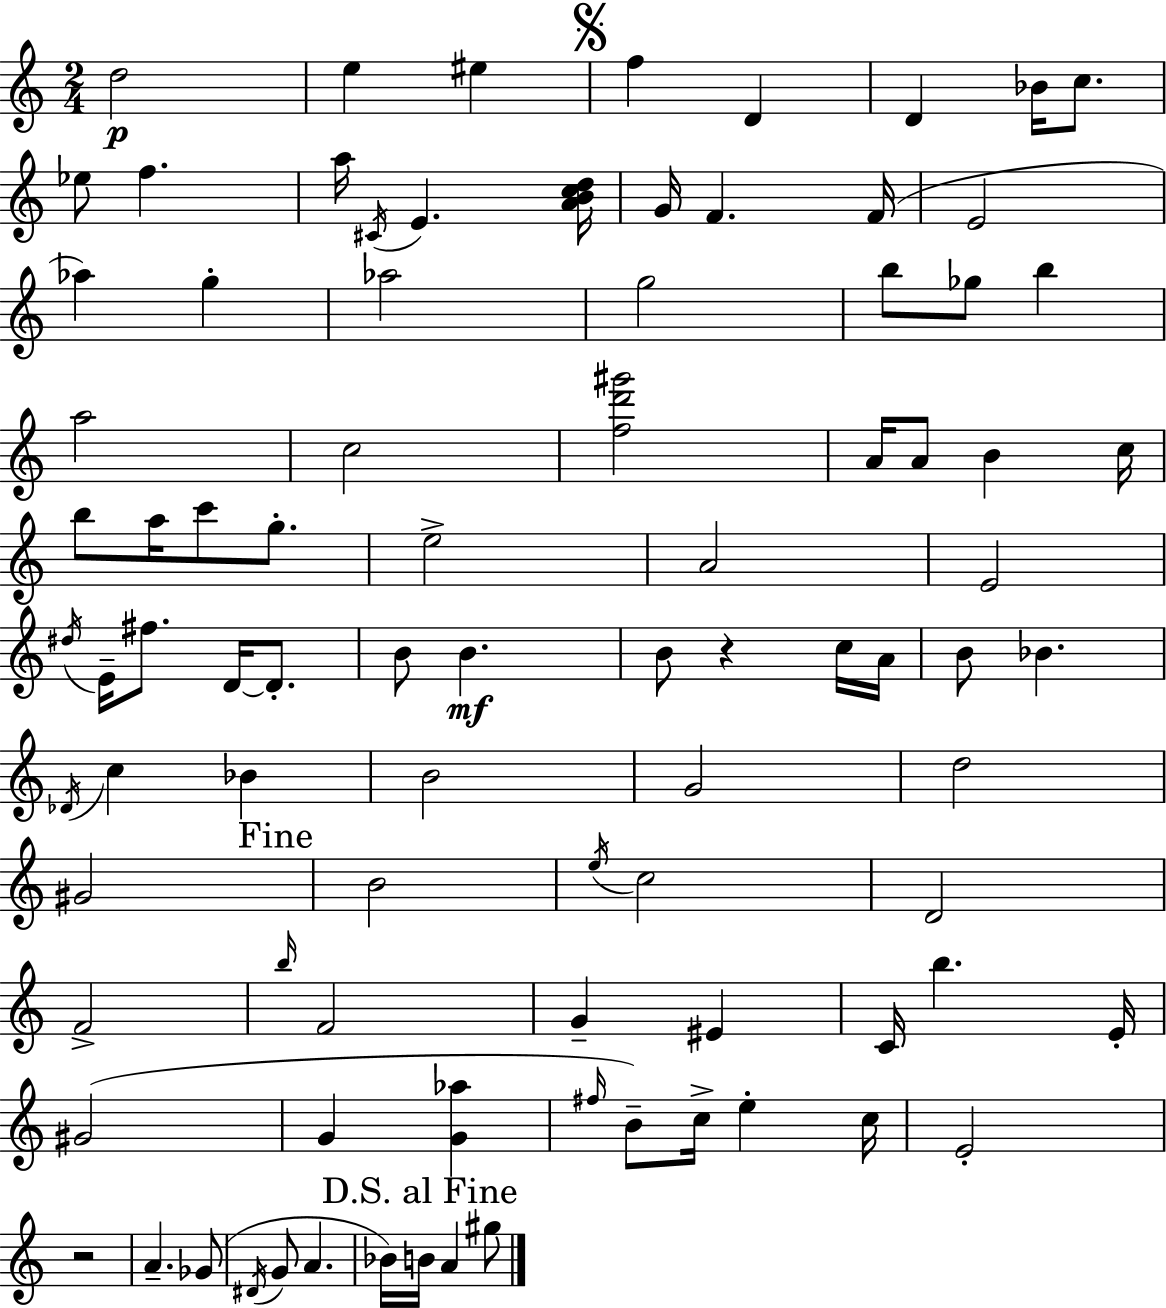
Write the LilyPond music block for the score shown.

{
  \clef treble
  \numericTimeSignature
  \time 2/4
  \key a \minor
  d''2\p | e''4 eis''4 | \mark \markup { \musicglyph "scripts.segno" } f''4 d'4 | d'4 bes'16 c''8. | \break ees''8 f''4. | a''16 \acciaccatura { cis'16 } e'4. <a' b' c'' d''>16 | g'16 f'4. f'16( | e'2 | \break aes''4) g''4-. | aes''2 | g''2 | b''8 ges''8 b''4 | \break a''2 | c''2 | <f'' d''' gis'''>2 | a'16 a'8 b'4 c''16 | \break b''8 a''16 c'''8 g''8.-. | e''2-> | a'2 | e'2 | \break \acciaccatura { dis''16 } e'16-- fis''8. d'16~ d'8.-. | b'8 b'4.\mf | b'8 r4 c''16 a'16 | b'8 bes'4. | \break \acciaccatura { des'16 } c''4 bes'4 | b'2 | g'2 | d''2 | \break gis'2 | \once \override Score.RehearsalMark.break-visibility = #begin-of-line-invisible \once \override Score.RehearsalMark.self-alignment-X = #RIGHT \mark "Fine" b'2 | \acciaccatura { e''16 } c''2 | d'2 | \break f'2-> | \grace { b''16 } f'2 | g'4-- eis'4 | c'16 b''4. e'16-. | \break gis'2( | g'4 <g' aes''>4 | \grace { fis''16 } b'8--) c''16-> e''4-. c''16 | e'2-. | \break r2 | a'4.-- ges'8( | \acciaccatura { dis'16 } g'8 a'4. | bes'16) b'16 a'4 gis''8 | \break \once \override Score.RehearsalMark.break-visibility = #begin-of-line-invisible \once \override Score.RehearsalMark.self-alignment-X = #RIGHT \mark "D.S. al Fine" \bar "|."
}